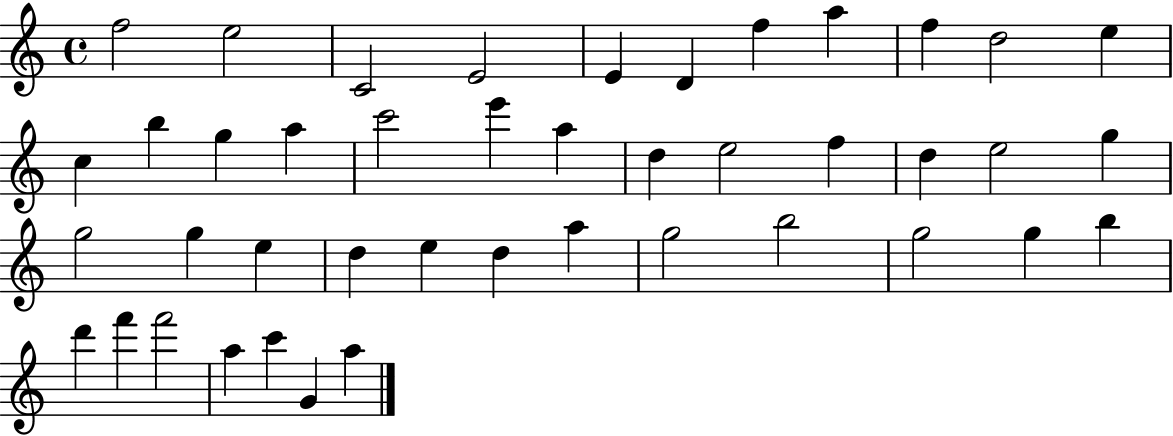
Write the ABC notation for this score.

X:1
T:
M:C
L:1/8
K:C
f4 e4 | C4 E4 | E2 D2 f2 a2 | f2 d4 e2 |
c2 b2 g2 a2 | c'4 e'2 a2 | d2 e4 f2 | d2 e4 g2 |
g4 g2 e2 | d2 e2 d2 a2 | g4 b4 | g4 g2 b2 |
d'2 f'2 f'4 | a2 c'2 G2 a2 |]